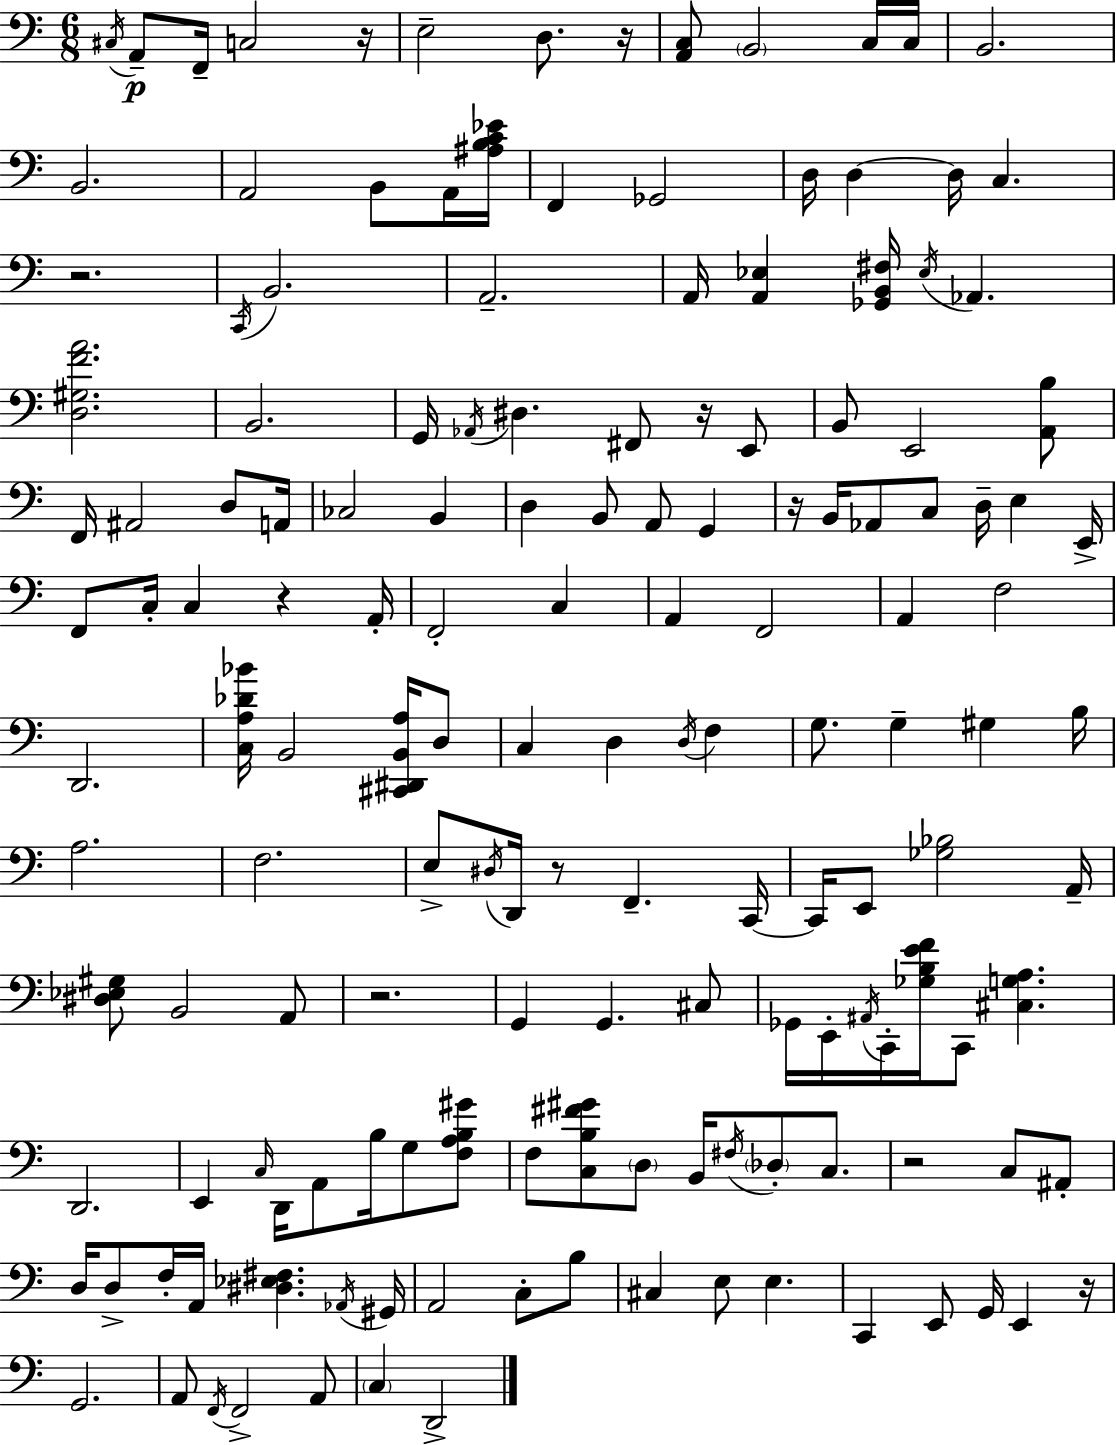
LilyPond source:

{
  \clef bass
  \numericTimeSignature
  \time 6/8
  \key a \minor
  \acciaccatura { cis16 }\p a,8-- f,16-- c2 r16 | e2-- d8. r16 | <a, c>8 \parenthesize b,2 c16 c16 | b,2. | \break b,2. | a,2 b,8 a,16 <ais b c' ees'>16 | f,4 ges,2 | d16 d4~ d16 c4. | \break r2. | \acciaccatura { c,16 } b,2. | a,2.-- | a,16 <a, ees>4 <ges, b, fis>16 \acciaccatura { ees16 } aes,4. | \break <d gis f' a'>2. | b,2. | g,16 \acciaccatura { aes,16 } dis4. fis,8 r16 e,8 | b,8 e,2 <a, b>8 | \break f,16 ais,2 d8 a,16 | ces2 b,4 | d4 b,8 a,8 g,4 | r16 b,16 aes,8 c8 d16-- e4 e,16-> | \break f,8 c16-. c4 r4 a,16-. | f,2-. c4 | a,4 f,2 | a,4 f2 | \break d,2. | <c a des' bes'>16 b,2 <cis, dis, b, a>16 d8 | c4 d4 \acciaccatura { d16 } f4 | g8. g4-- gis4 b16 | \break a2. | f2. | e8-> \acciaccatura { dis16 } d,16 r8 f,4.-- c,16~ | c,16 e,8 <ges bes>2 a,16-- | \break <dis ees gis>8 b,2 a,8 | r2. | g,4 g,4. cis8 | ges,16 e,16-. \acciaccatura { ais,16 } c,16-. <ges b e' f'>16 c,8 <cis g a>4. | \break d,2. | e,4 \grace { c16 } d,16 a,8 b16 g8 <f a b gis'>8 | f8 <c b fis' gis'>8 \parenthesize d8 b,16 \acciaccatura { fis16 } \parenthesize des8-. c8. | r2 c8 ais,8-. | \break d16 d8-> f16-. a,16 <dis ees fis>4. \acciaccatura { aes,16 } gis,16 | a,2 c8-. b8 | cis4 e8 e4. | c,4 e,8 g,16 e,4 r16 | \break g,2. | a,8 \acciaccatura { f,16 } f,2-> a,8 | \parenthesize c4 d,2-> | \bar "|."
}